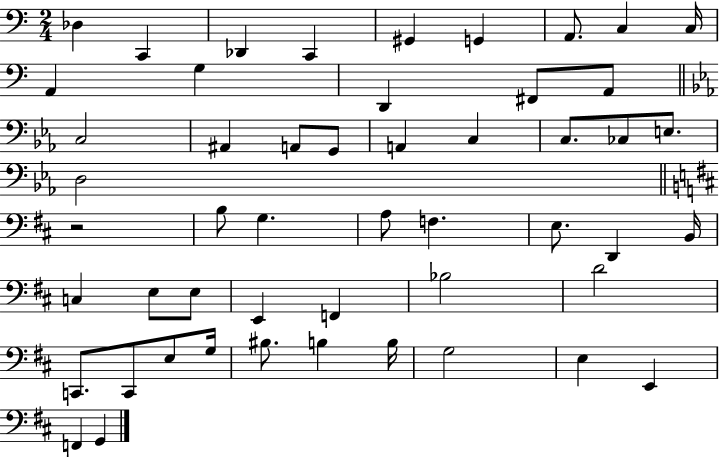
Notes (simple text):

Db3/q C2/q Db2/q C2/q G#2/q G2/q A2/e. C3/q C3/s A2/q G3/q D2/q F#2/e A2/e C3/h A#2/q A2/e G2/e A2/q C3/q C3/e. Cb3/e E3/e. D3/h R/h B3/e G3/q. A3/e F3/q. E3/e. D2/q B2/s C3/q E3/e E3/e E2/q F2/q Bb3/h D4/h C2/e. C2/e E3/e G3/s B#3/e. B3/q B3/s G3/h E3/q E2/q F2/q G2/q